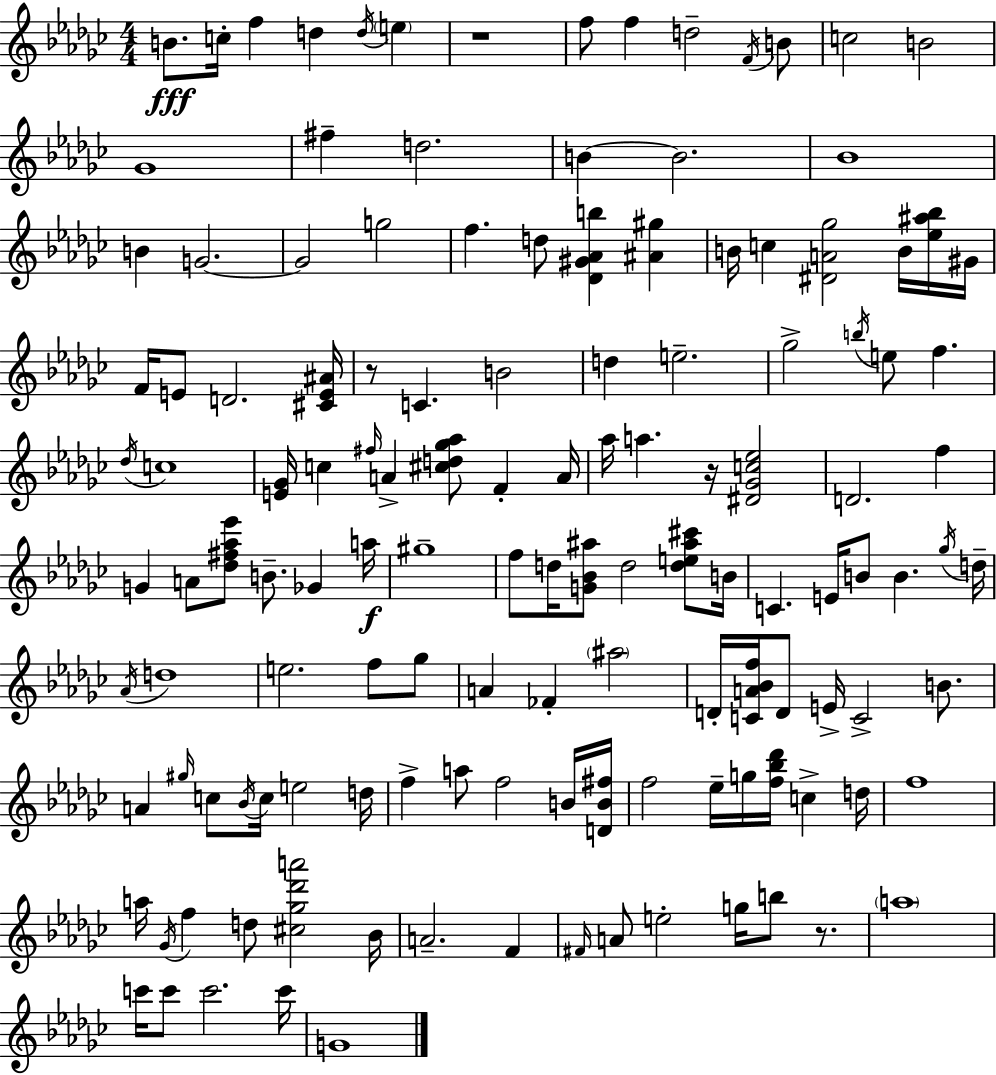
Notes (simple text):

B4/e. C5/s F5/q D5/q {D5/s} E5/q R/w F5/e F5/q D5/h {F4/s} B4/e C5/h B4/h Gb4/w F#5/q D5/h. B4/q B4/h. Bb4/w B4/q G4/h. G4/h G5/h F5/q. D5/e [Db4,G#4,Ab4,B5]/q [A#4,G#5]/q B4/s C5/q [D#4,A4,Gb5]/h B4/s [Eb5,A#5,Bb5]/s G#4/s F4/s E4/e D4/h. [C#4,E4,A#4]/s R/e C4/q. B4/h D5/q E5/h. Gb5/h {B5/s} E5/e F5/q. {Db5/s} C5/w [E4,Gb4]/s C5/q {F#5/s} A4/q [C#5,D5,Gb5,Ab5]/e F4/q A4/s Ab5/s A5/q. R/s [D#4,Gb4,C5,Eb5]/h D4/h. F5/q G4/q A4/e [Db5,F#5,Ab5,Eb6]/e B4/e. Gb4/q A5/s G#5/w F5/e D5/s [G4,Bb4,A#5]/e D5/h [D5,E5,A#5,C#6]/e B4/s C4/q. E4/s B4/e B4/q. {Gb5/s} D5/s {Ab4/s} D5/w E5/h. F5/e Gb5/e A4/q Fb4/q A#5/h D4/s [C4,A4,Bb4,F5]/s D4/e E4/s C4/h B4/e. A4/q {G#5/s} C5/e {Bb4/s} C5/s E5/h D5/s F5/q A5/e F5/h B4/s [D4,B4,F#5]/s F5/h Eb5/s G5/s [F5,Bb5,Db6]/s C5/q D5/s F5/w A5/s {Gb4/s} F5/q D5/e [C#5,Gb5,Db6,A6]/h Bb4/s A4/h. F4/q {F#4/s} A4/e E5/h G5/s B5/e R/e. A5/w C6/s C6/e C6/h. C6/s G4/w